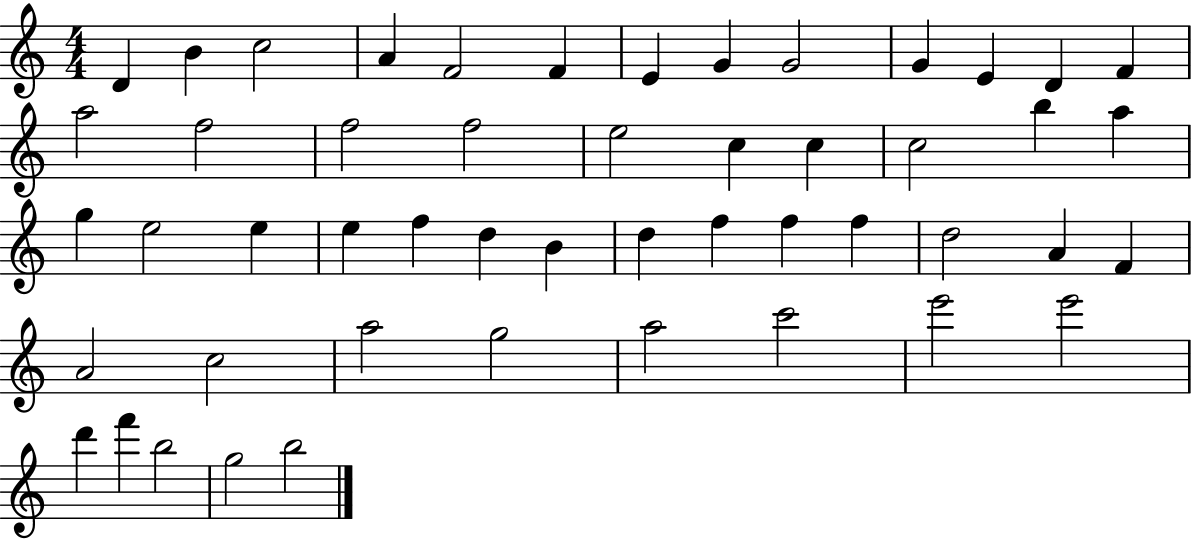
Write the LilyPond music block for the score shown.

{
  \clef treble
  \numericTimeSignature
  \time 4/4
  \key c \major
  d'4 b'4 c''2 | a'4 f'2 f'4 | e'4 g'4 g'2 | g'4 e'4 d'4 f'4 | \break a''2 f''2 | f''2 f''2 | e''2 c''4 c''4 | c''2 b''4 a''4 | \break g''4 e''2 e''4 | e''4 f''4 d''4 b'4 | d''4 f''4 f''4 f''4 | d''2 a'4 f'4 | \break a'2 c''2 | a''2 g''2 | a''2 c'''2 | e'''2 e'''2 | \break d'''4 f'''4 b''2 | g''2 b''2 | \bar "|."
}